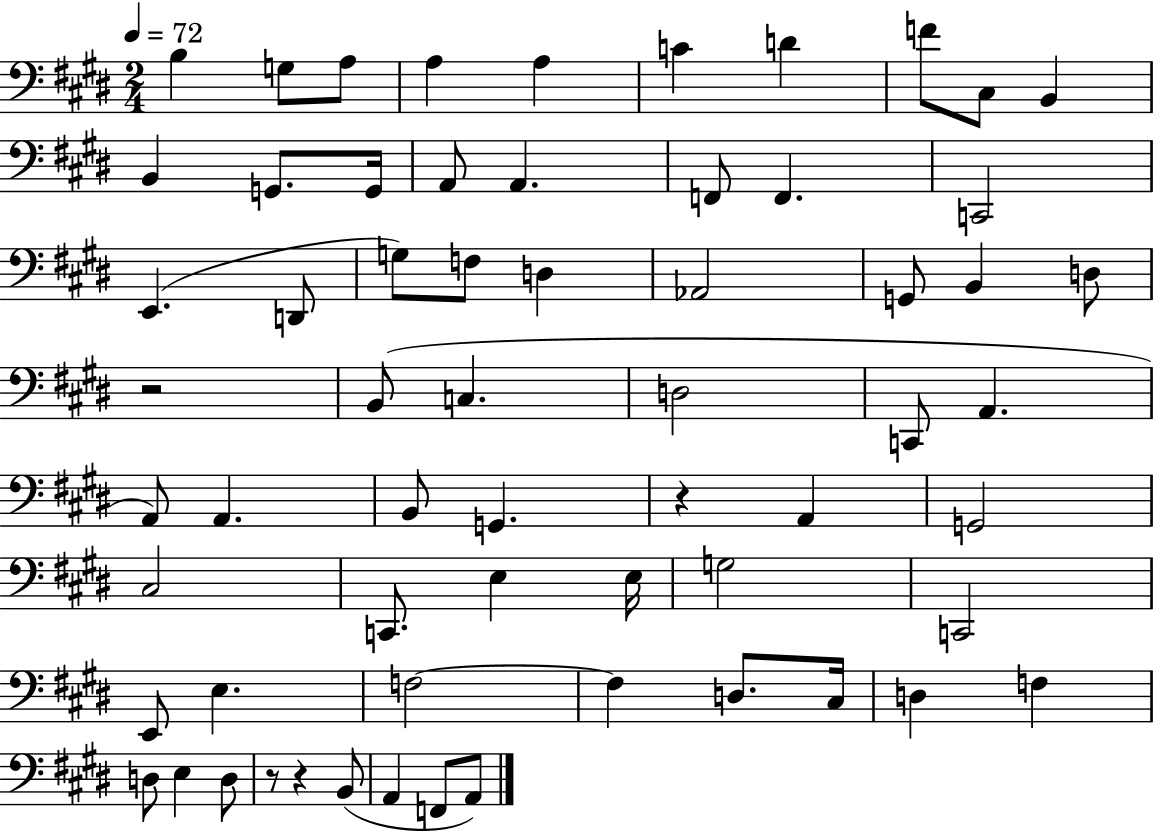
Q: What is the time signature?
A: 2/4